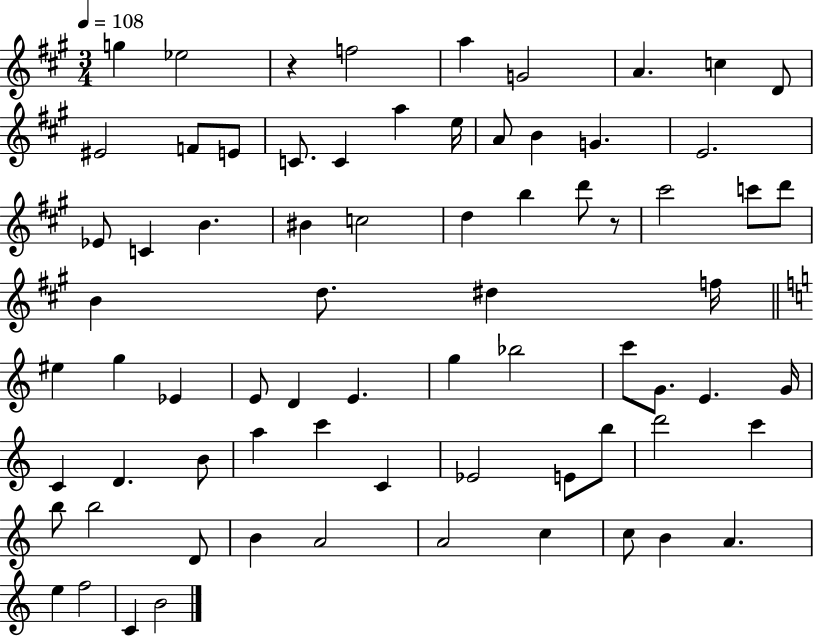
X:1
T:
M:3/4
L:1/8
Q:1/4=108
K:A
=g2 _e4 | z2 =f4 | a2 =G4 | A3 =c2 D |
^E4 =F =E | =C3/2 =C2 a2 e/2 | A B2 =G3 | E6 |
_E =C2 B3 | ^B2 =c4 | d2 b2 d' z | c'4 =c' d' |
B2 d3/2 ^d2 =f/2 ||
K:Am
^e2 g2 _E2 | E D2 E3 | g2 _b4 | c' G3/2 E3 G/2 |
C2 D3 B | a2 c'2 C2 | _E4 =E b | d'4 c'2 |
b b4 D | B2 A4 | A4 c2 | c B2 A3 |
e2 f4 | C2 B4 |]